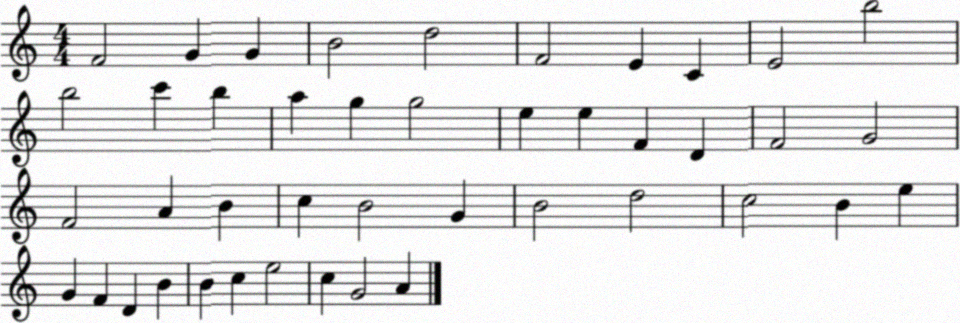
X:1
T:
M:4/4
L:1/8
K:C
F4 G2 G2 | B4 d4 | F4 E2 C2 | E4 b4 |
b4 c'2 b2 | a2 g2 g4 | e2 e2 F2 D2 | F4 G4 |
F4 A2 B2 | c2 B4 G2 | B4 d4 | c4 B2 e2 |
G2 F2 D2 B2 | B2 c2 e4 | c2 G4 A2 |]